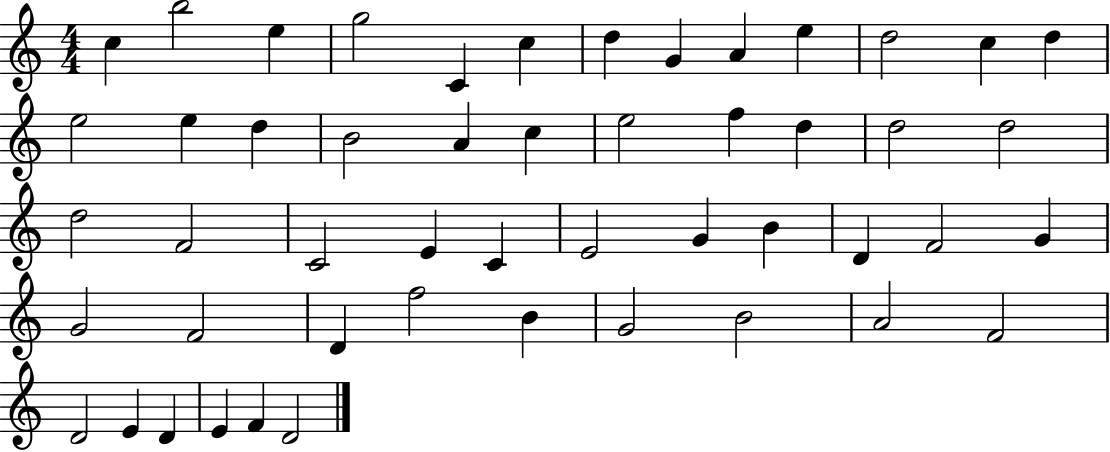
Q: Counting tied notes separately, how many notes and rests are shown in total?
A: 50